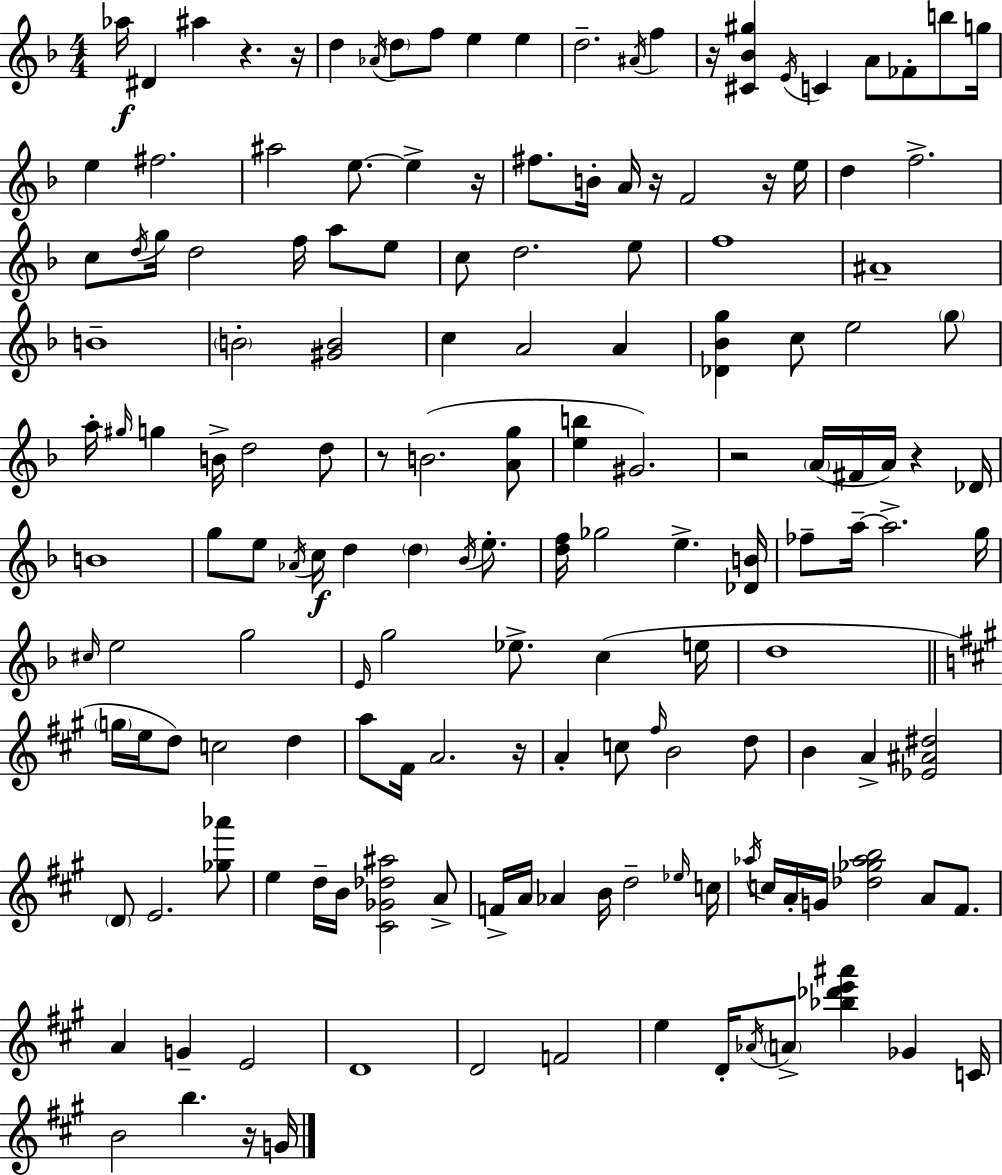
{
  \clef treble
  \numericTimeSignature
  \time 4/4
  \key f \major
  aes''16\f dis'4 ais''4 r4. r16 | d''4 \acciaccatura { aes'16 } \parenthesize d''8 f''8 e''4 e''4 | d''2.-- \acciaccatura { ais'16 } f''4 | r16 <cis' bes' gis''>4 \acciaccatura { e'16 } c'4 a'8 fes'8-. b''8 g''16 | \break e''4 fis''2. | ais''2 e''8.~ e''4-> r16 | fis''8. b'16-. a'16 r16 f'2 r16 e''16 | d''4 f''2.-> | \break c''8 \acciaccatura { d''16 } g''16 d''2 f''16 a''8 e''8 | c''8 d''2. e''8 | f''1 | ais'1-- | \break b'1-- | \parenthesize b'2-. <gis' b'>2 | c''4 a'2 a'4 | <des' bes' g''>4 c''8 e''2 \parenthesize g''8 | \break a''16-. \grace { gis''16 } g''4 b'16-> d''2 d''8 | r8 b'2.( <a' g''>8 | <e'' b''>4 gis'2.) | r2 \parenthesize a'16( fis'16 a'16) r4 des'16 | \break b'1 | g''8 e''8 \acciaccatura { aes'16 }\f c''16 d''4 \parenthesize d''4 \acciaccatura { bes'16 } e''8.-. | <d'' f''>16 ges''2 e''4.-> <des' b'>16 | fes''8-- a''16--~ a''2.-> g''16 | \break \grace { cis''16 } e''2 g''2 | \grace { e'16 } g''2 ees''8.-> c''4( e''16 | d''1 | \bar "||" \break \key a \major \parenthesize g''16 e''16 d''8) c''2 d''4 | a''8 fis'16 a'2. r16 | a'4-. c''8 \grace { fis''16 } b'2 d''8 | b'4 a'4-> <ees' ais' dis''>2 | \break \parenthesize d'8 e'2. <ges'' aes'''>8 | e''4 d''16-- b'16 <cis' ges' des'' ais''>2 a'8-> | f'16-> a'16 aes'4 b'16 d''2-- \grace { ees''16 } c''16 | \acciaccatura { aes''16 } c''16 a'16-. g'16 <des'' ges'' aes'' b''>2 a'8 fis'8. | \break a'4 g'4-- e'2 | d'1 | d'2 f'2 | e''4 d'16-. \acciaccatura { aes'16 } \parenthesize a'8-> <bes'' des''' e''' ais'''>4 ges'4 c'16 | \break b'2 b''4. r16 g'16 | \bar "|."
}